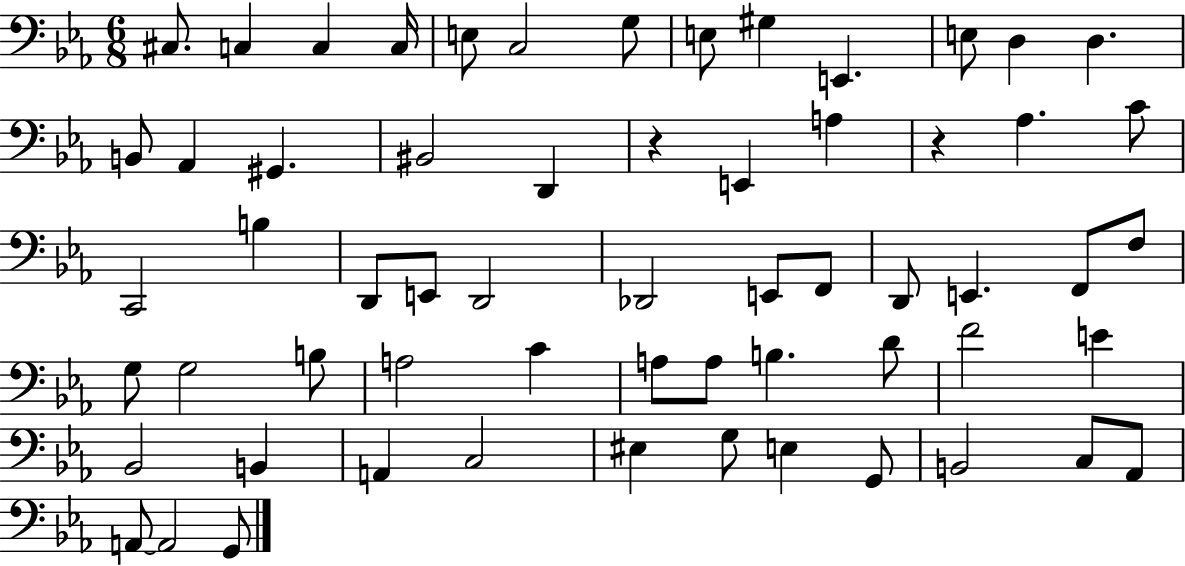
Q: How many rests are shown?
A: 2